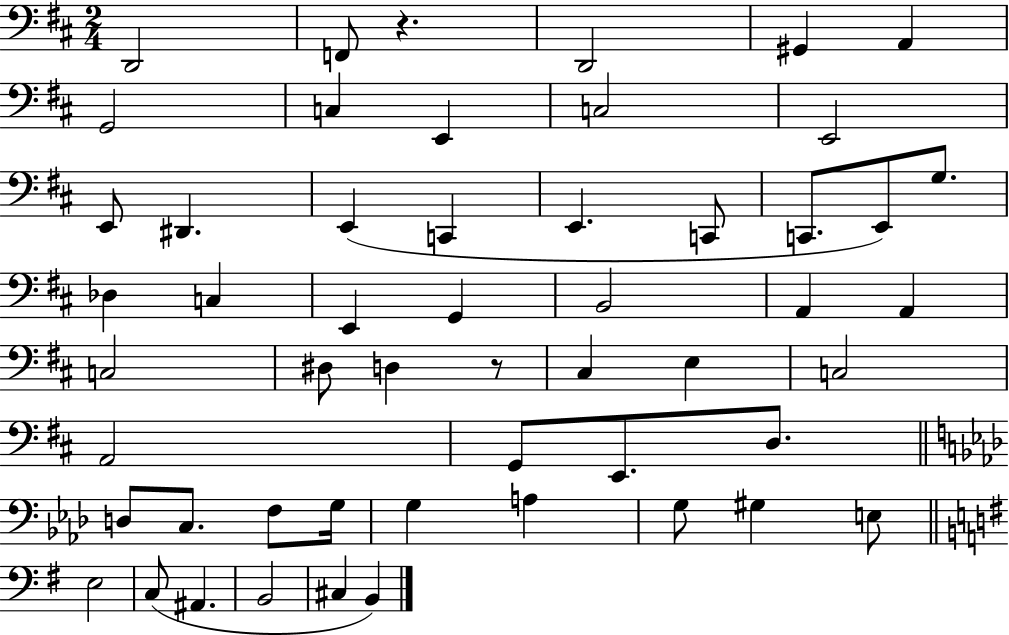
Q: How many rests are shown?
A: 2